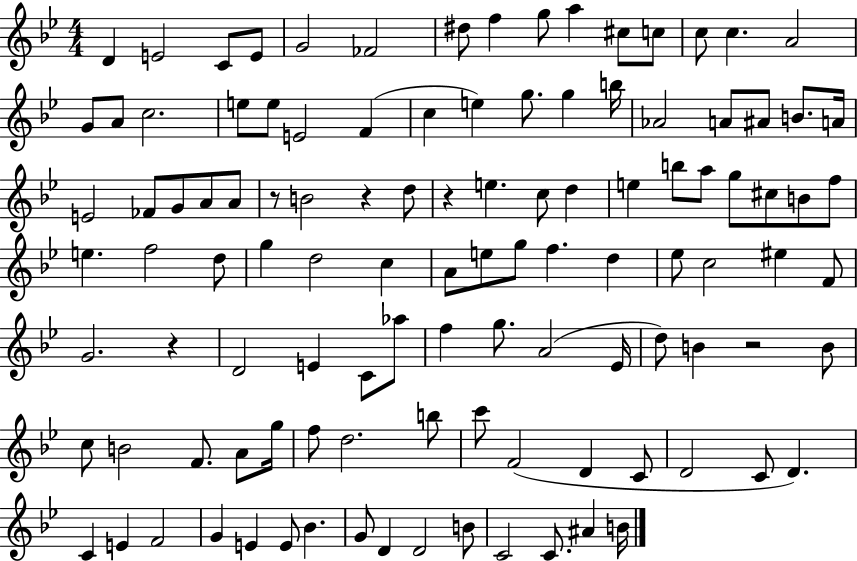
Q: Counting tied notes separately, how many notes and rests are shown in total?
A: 111